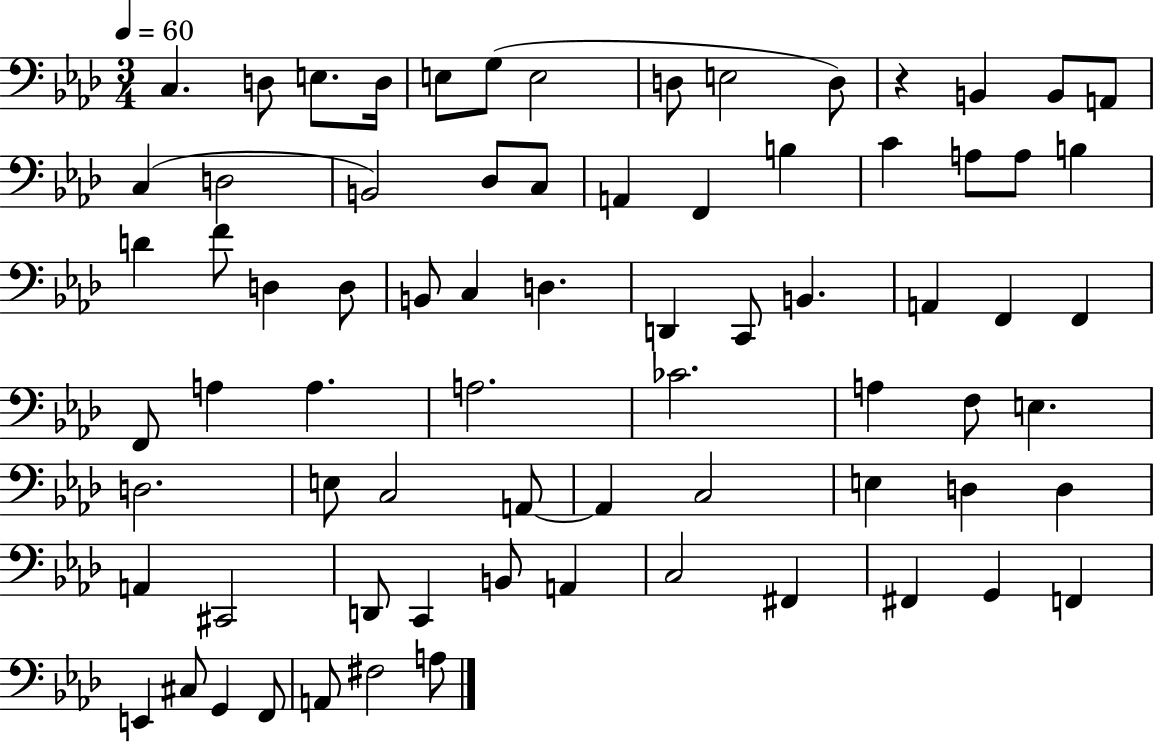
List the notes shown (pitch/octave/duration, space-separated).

C3/q. D3/e E3/e. D3/s E3/e G3/e E3/h D3/e E3/h D3/e R/q B2/q B2/e A2/e C3/q D3/h B2/h Db3/e C3/e A2/q F2/q B3/q C4/q A3/e A3/e B3/q D4/q F4/e D3/q D3/e B2/e C3/q D3/q. D2/q C2/e B2/q. A2/q F2/q F2/q F2/e A3/q A3/q. A3/h. Cb4/h. A3/q F3/e E3/q. D3/h. E3/e C3/h A2/e A2/q C3/h E3/q D3/q D3/q A2/q C#2/h D2/e C2/q B2/e A2/q C3/h F#2/q F#2/q G2/q F2/q E2/q C#3/e G2/q F2/e A2/e F#3/h A3/e